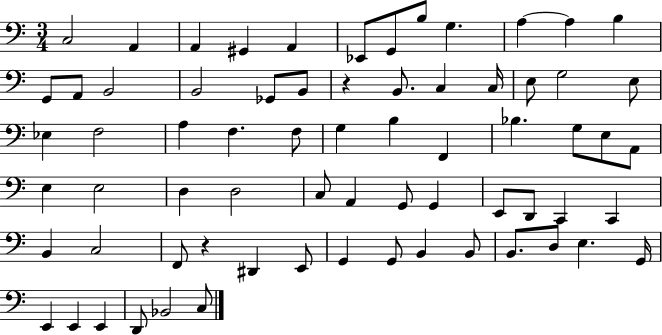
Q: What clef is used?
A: bass